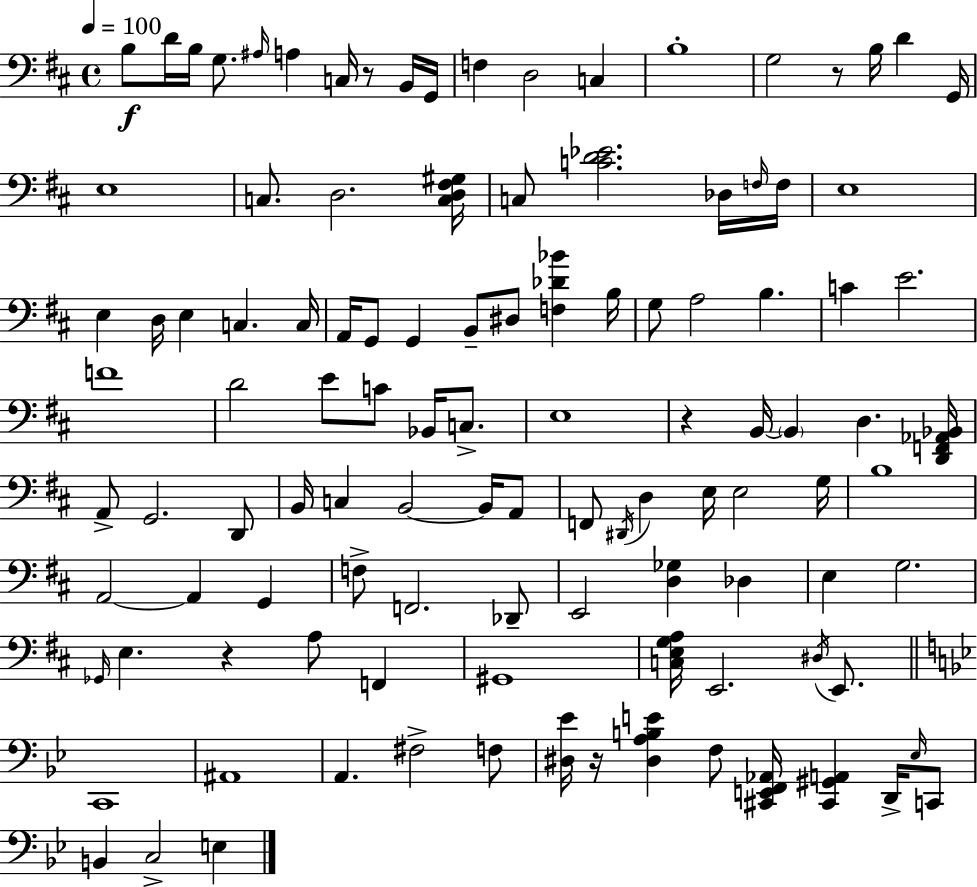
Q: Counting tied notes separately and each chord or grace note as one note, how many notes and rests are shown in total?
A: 111